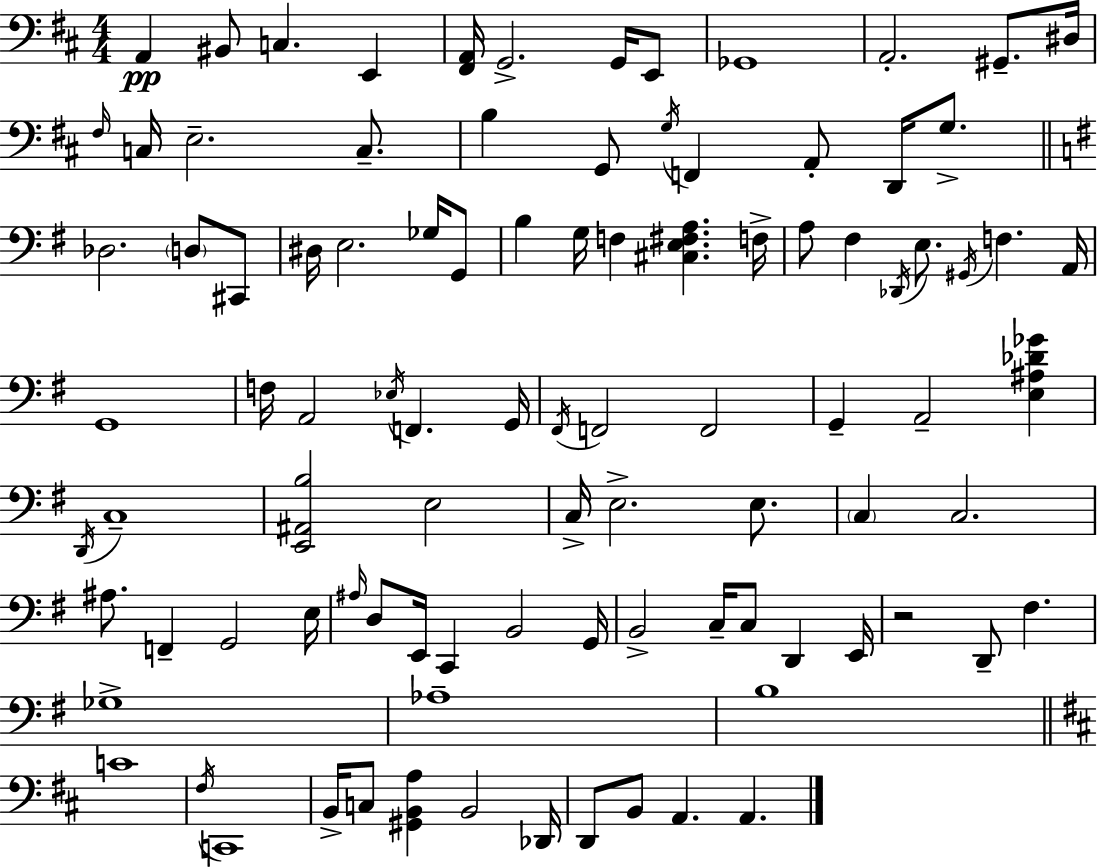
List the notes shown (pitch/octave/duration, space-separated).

A2/q B#2/e C3/q. E2/q [F#2,A2]/s G2/h. G2/s E2/e Gb2/w A2/h. G#2/e. D#3/s {F#3/s} C3/s E3/h. C3/e. B3/q G2/e {G3/s} F2/q A2/e D2/s G3/e. Db3/h. D3/e C#2/e D#3/s E3/h. Gb3/s G2/e B3/q G3/s F3/q [C#3,E3,F#3,A3]/q. F3/s A3/e F#3/q {Db2/s} E3/e. {G#2/s} F3/q. A2/s G2/w F3/s A2/h {Eb3/s} F2/q. G2/s {F#2/s} F2/h F2/h G2/q A2/h [E3,A#3,Db4,Gb4]/q {D2/s} C3/w [E2,A#2,B3]/h E3/h C3/s E3/h. E3/e. C3/q C3/h. A#3/e. F2/q G2/h E3/s {A#3/s} D3/e E2/s C2/q B2/h G2/s B2/h C3/s C3/e D2/q E2/s R/h D2/e F#3/q. Gb3/w Ab3/w B3/w C4/w {F#3/s} C2/w B2/s C3/e [G#2,B2,A3]/q B2/h Db2/s D2/e B2/e A2/q. A2/q.